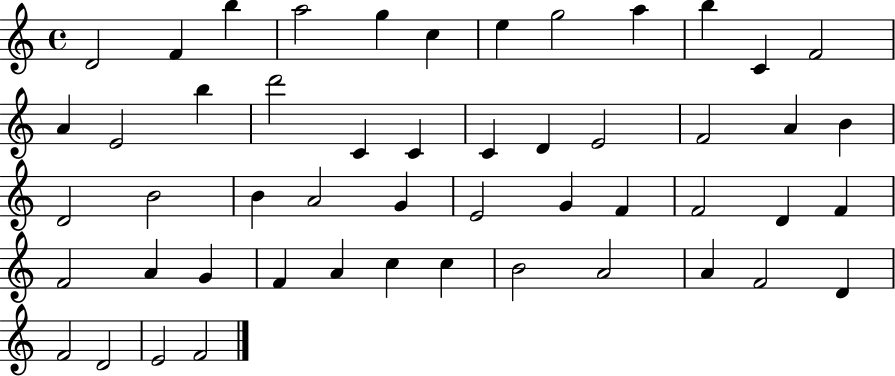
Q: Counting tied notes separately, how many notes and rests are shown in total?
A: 51